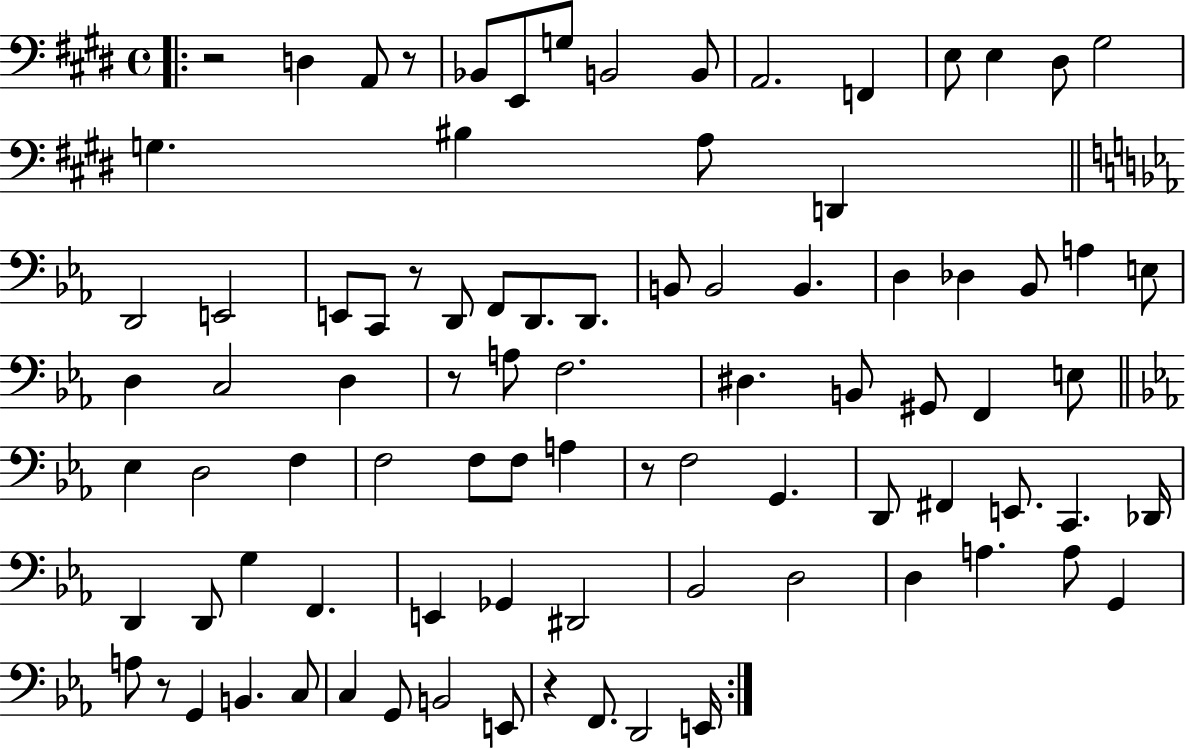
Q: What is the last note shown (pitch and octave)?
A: E2